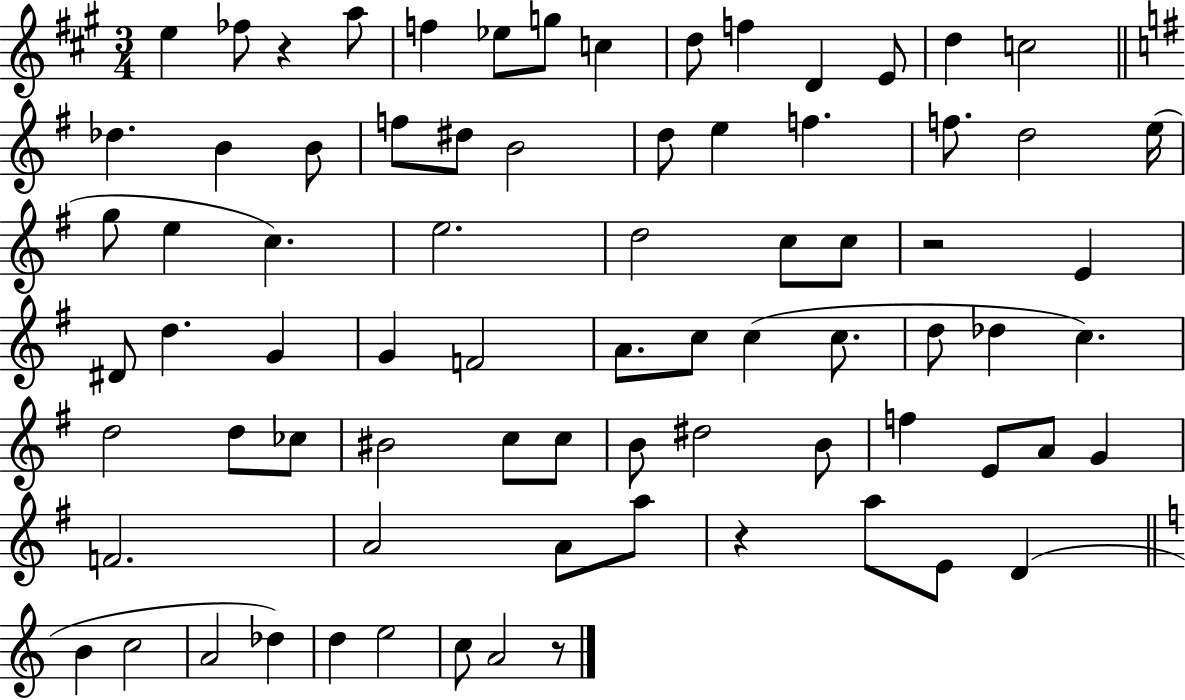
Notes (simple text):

E5/q Fb5/e R/q A5/e F5/q Eb5/e G5/e C5/q D5/e F5/q D4/q E4/e D5/q C5/h Db5/q. B4/q B4/e F5/e D#5/e B4/h D5/e E5/q F5/q. F5/e. D5/h E5/s G5/e E5/q C5/q. E5/h. D5/h C5/e C5/e R/h E4/q D#4/e D5/q. G4/q G4/q F4/h A4/e. C5/e C5/q C5/e. D5/e Db5/q C5/q. D5/h D5/e Cb5/e B#4/h C5/e C5/e B4/e D#5/h B4/e F5/q E4/e A4/e G4/q F4/h. A4/h A4/e A5/e R/q A5/e E4/e D4/q B4/q C5/h A4/h Db5/q D5/q E5/h C5/e A4/h R/e